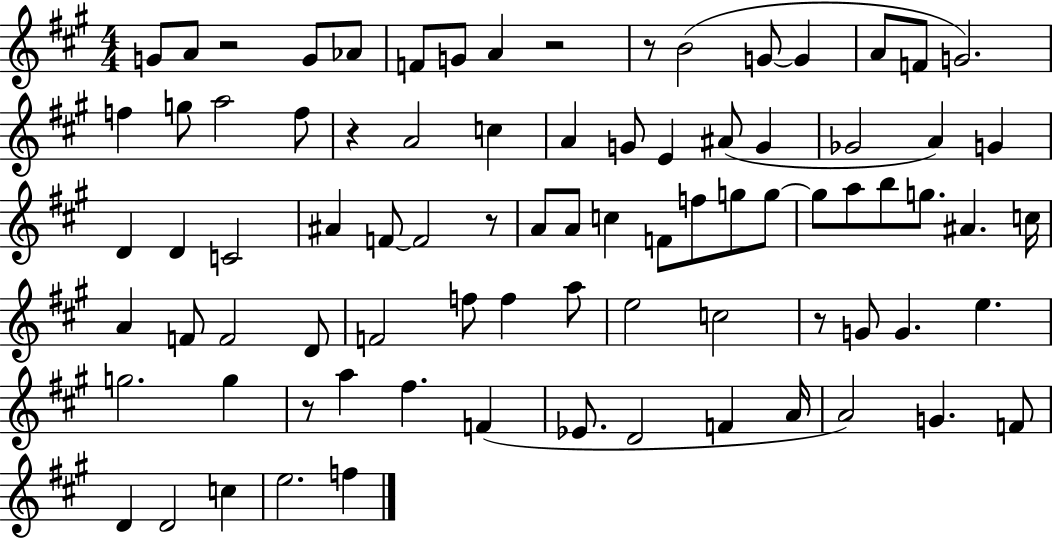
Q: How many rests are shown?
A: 7